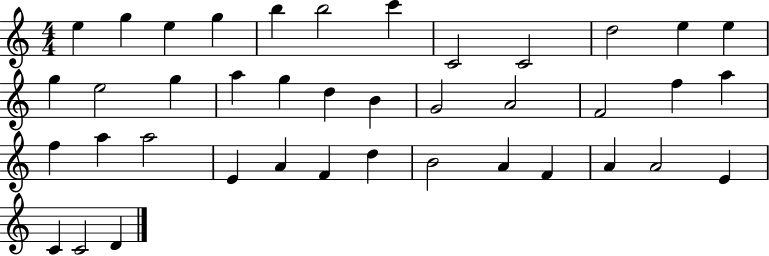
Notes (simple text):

E5/q G5/q E5/q G5/q B5/q B5/h C6/q C4/h C4/h D5/h E5/q E5/q G5/q E5/h G5/q A5/q G5/q D5/q B4/q G4/h A4/h F4/h F5/q A5/q F5/q A5/q A5/h E4/q A4/q F4/q D5/q B4/h A4/q F4/q A4/q A4/h E4/q C4/q C4/h D4/q